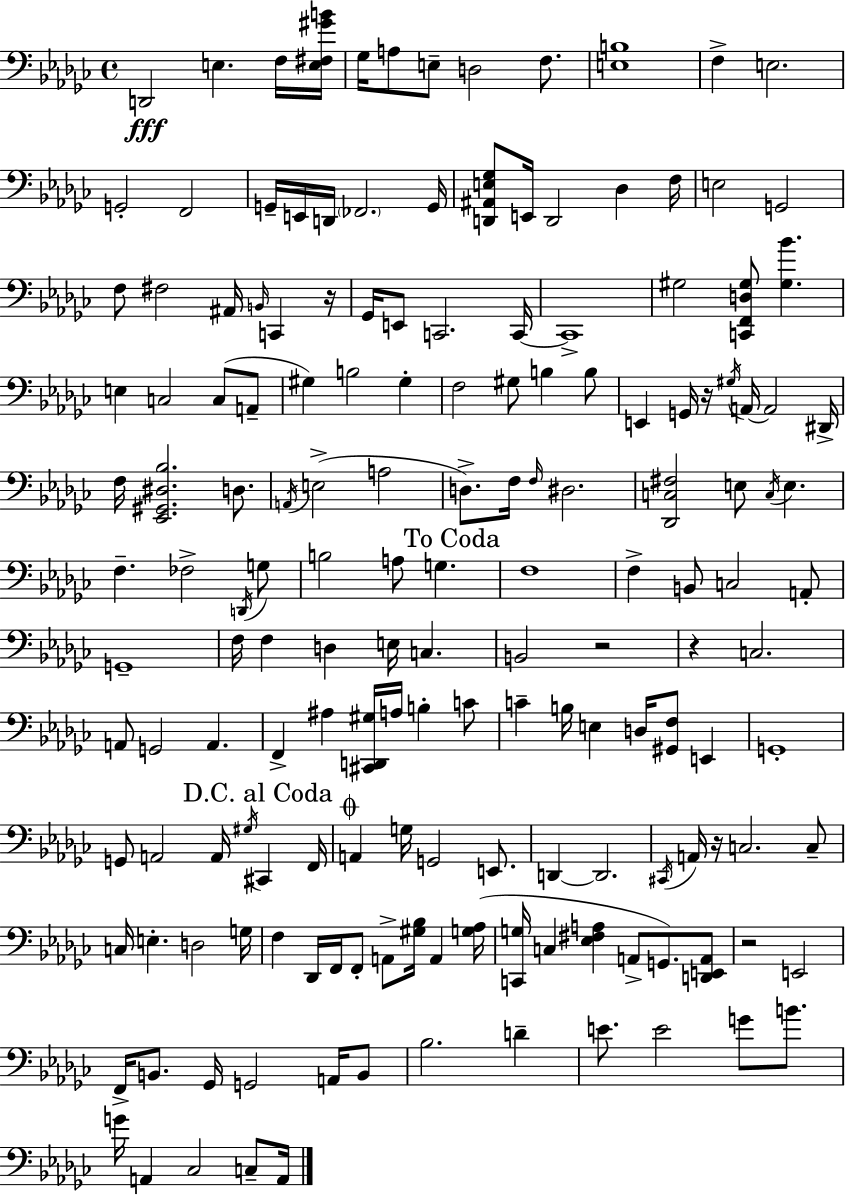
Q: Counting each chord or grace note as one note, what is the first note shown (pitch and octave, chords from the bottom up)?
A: D2